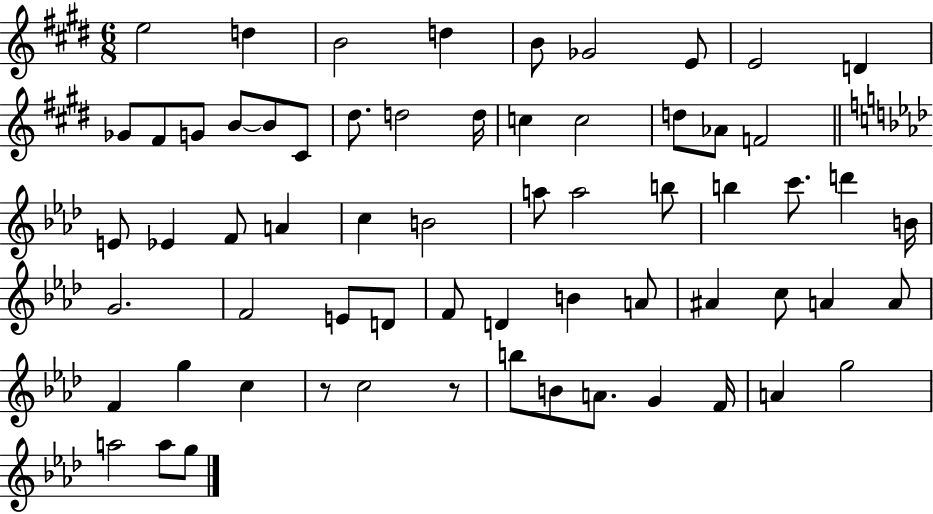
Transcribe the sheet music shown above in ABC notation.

X:1
T:
M:6/8
L:1/8
K:E
e4 =d2 | B4 =d2 | B _G4 E | E4 =D2 |
_G F =G B- B C | d3/2 =d4 =d/2 | =c2 =c4 | =d _A =F4 ||
K:Fm
=E _E2 F =A2 | c2 =B4 | =a =a4 =b | =b2 c'3/2 =d'2 =B/2 |
G6 | F4 =E =D | F =D2 =B2 =A | ^A2 c =A2 =A |
F2 g2 c2 | z c4 z | =b =B =A3/2 G2 F/2 | =A2 g4 |
=a4 =a g |]